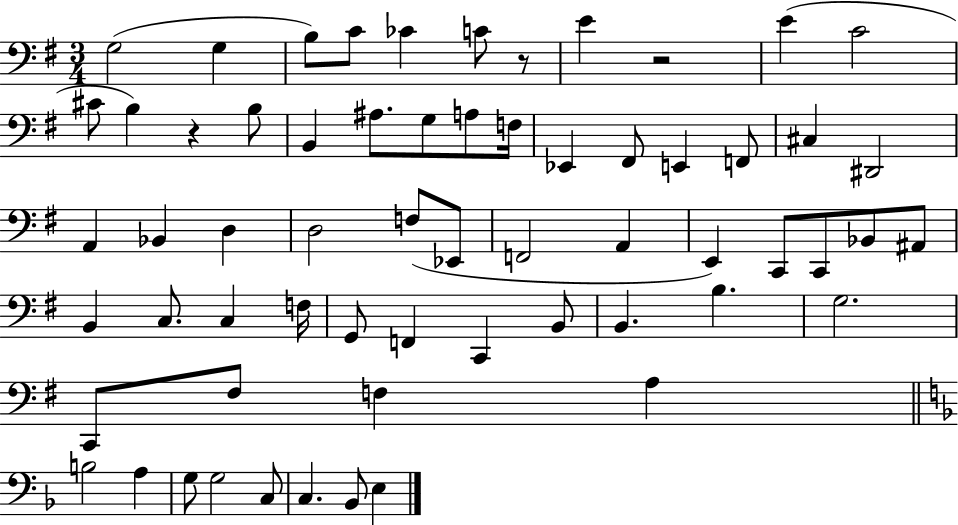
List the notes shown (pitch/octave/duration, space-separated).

G3/h G3/q B3/e C4/e Cb4/q C4/e R/e E4/q R/h E4/q C4/h C#4/e B3/q R/q B3/e B2/q A#3/e. G3/e A3/e F3/s Eb2/q F#2/e E2/q F2/e C#3/q D#2/h A2/q Bb2/q D3/q D3/h F3/e Eb2/e F2/h A2/q E2/q C2/e C2/e Bb2/e A#2/e B2/q C3/e. C3/q F3/s G2/e F2/q C2/q B2/e B2/q. B3/q. G3/h. C2/e F#3/e F3/q A3/q B3/h A3/q G3/e G3/h C3/e C3/q. Bb2/e E3/q